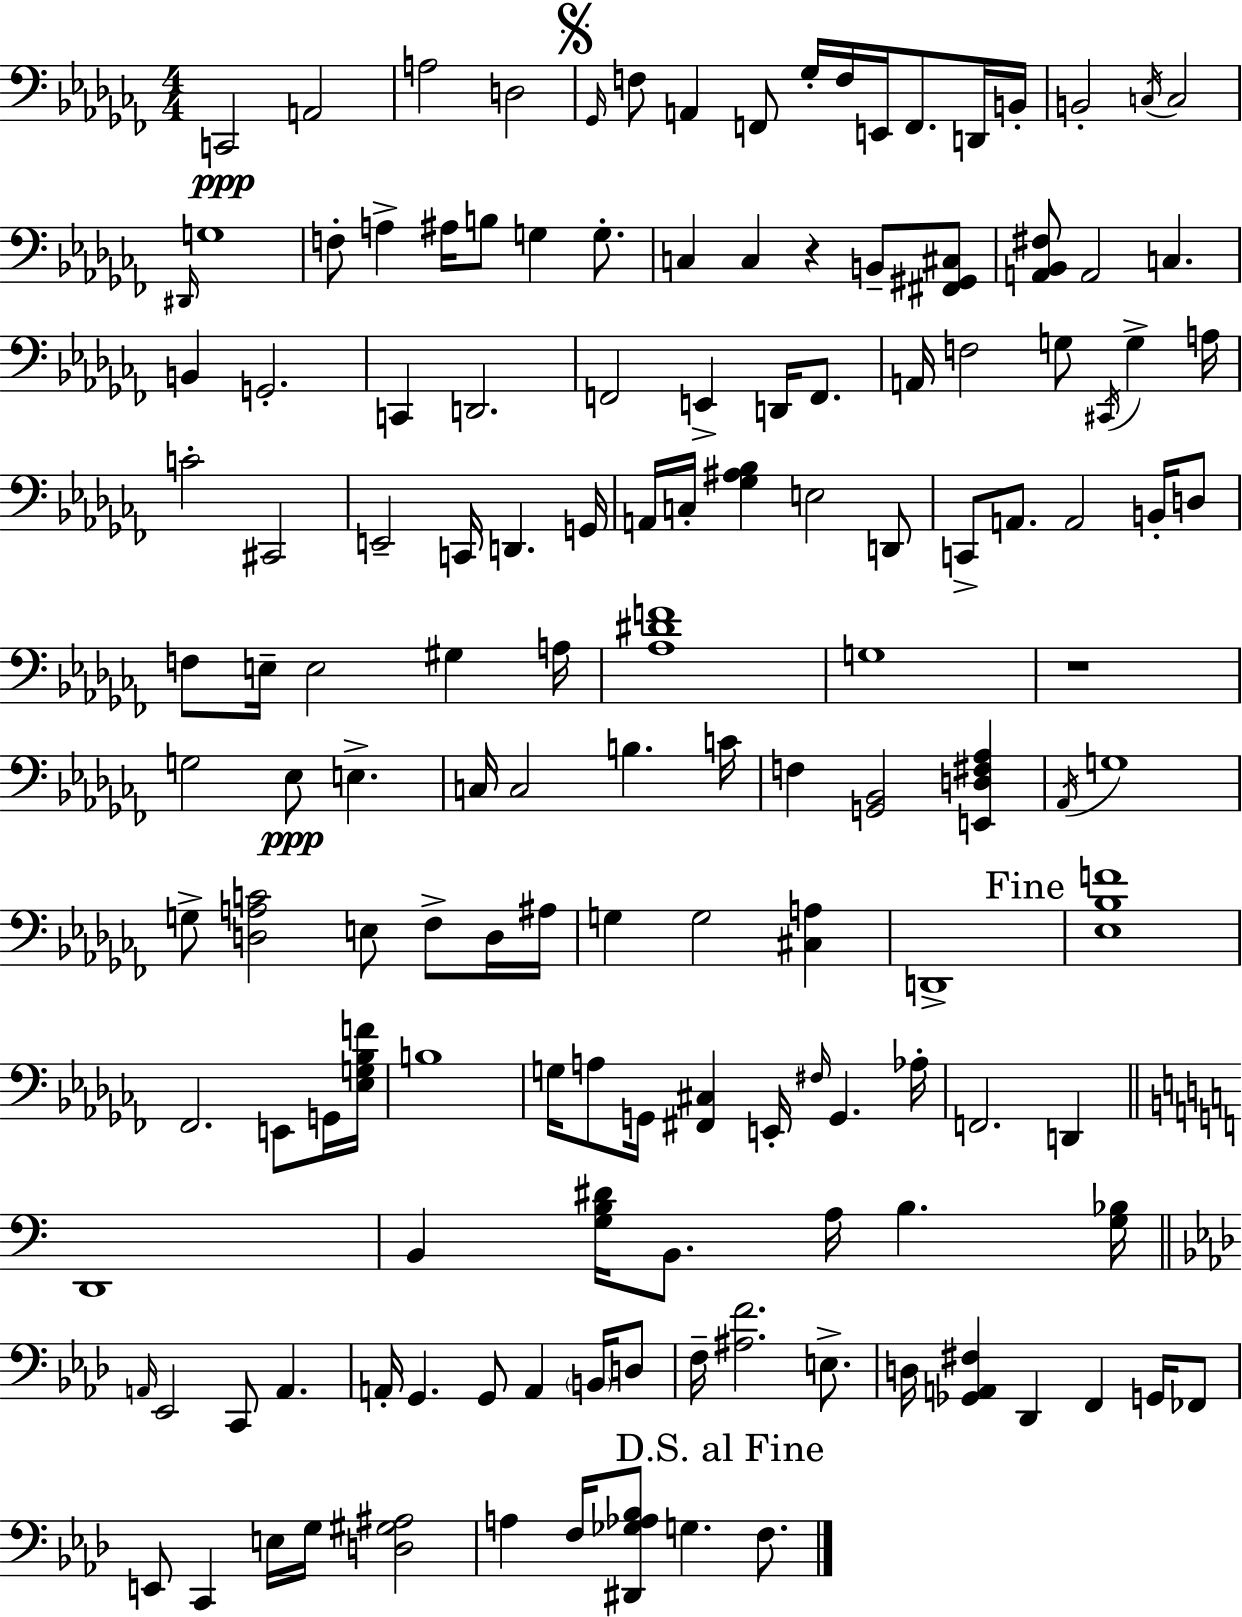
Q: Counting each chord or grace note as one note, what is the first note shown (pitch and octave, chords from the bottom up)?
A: C2